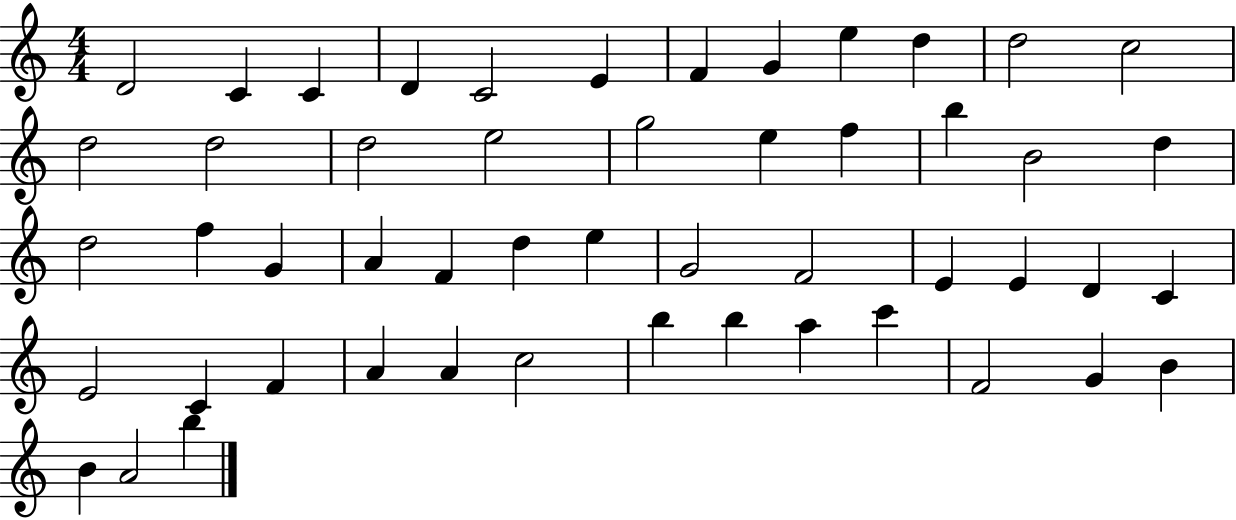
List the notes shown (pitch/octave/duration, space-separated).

D4/h C4/q C4/q D4/q C4/h E4/q F4/q G4/q E5/q D5/q D5/h C5/h D5/h D5/h D5/h E5/h G5/h E5/q F5/q B5/q B4/h D5/q D5/h F5/q G4/q A4/q F4/q D5/q E5/q G4/h F4/h E4/q E4/q D4/q C4/q E4/h C4/q F4/q A4/q A4/q C5/h B5/q B5/q A5/q C6/q F4/h G4/q B4/q B4/q A4/h B5/q